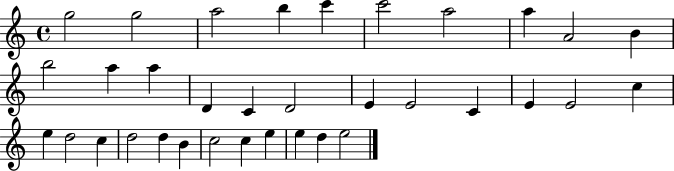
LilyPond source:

{
  \clef treble
  \time 4/4
  \defaultTimeSignature
  \key c \major
  g''2 g''2 | a''2 b''4 c'''4 | c'''2 a''2 | a''4 a'2 b'4 | \break b''2 a''4 a''4 | d'4 c'4 d'2 | e'4 e'2 c'4 | e'4 e'2 c''4 | \break e''4 d''2 c''4 | d''2 d''4 b'4 | c''2 c''4 e''4 | e''4 d''4 e''2 | \break \bar "|."
}